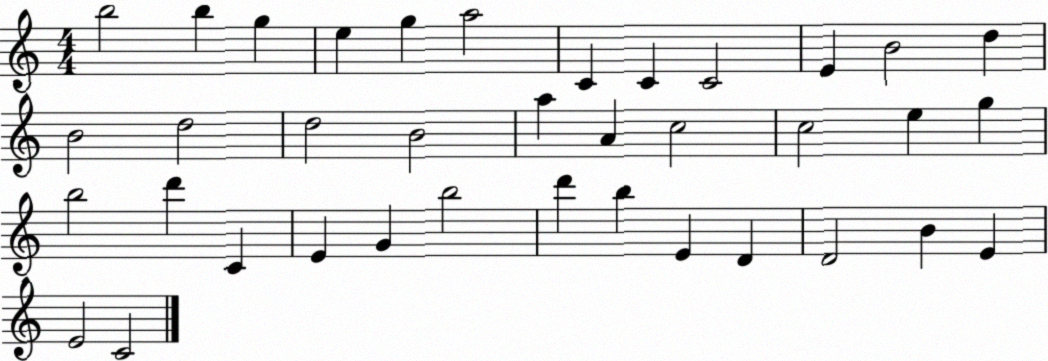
X:1
T:
M:4/4
L:1/8
K:C
b4 b2 g2 | e2 g2 a4 | C2 C2 C4 | E2 B4 d2 |
B4 d4 | d4 B4 | a2 A2 c4 | c4 e2 g2 |
b4 d'2 C2 | E2 G2 b4 | d'2 b2 E2 D2 | D4 B2 E2 |
E4 C4 |]